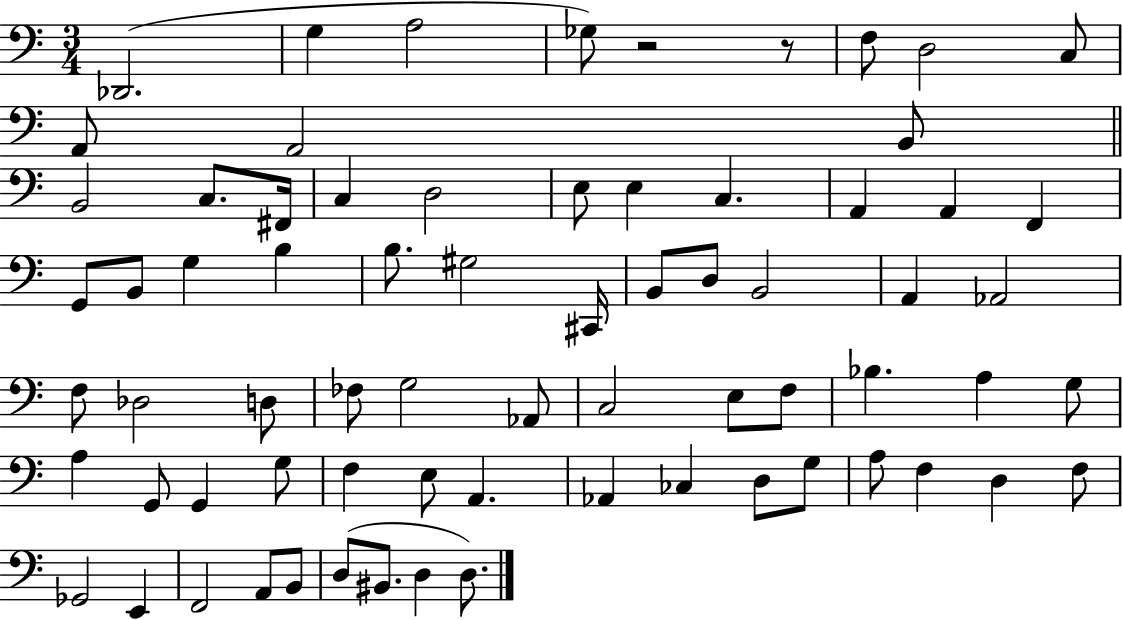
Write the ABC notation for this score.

X:1
T:
M:3/4
L:1/8
K:C clef=bass
(_D,,6 | G,2 A,4 | _G,) z4 z | F, D,4 C, |
A,, A,,4 B,, ||
K:C clef=bass
B,,4 C,3/2 ^F,,/2 | C,2 D,4 | E, E,2 C,3 | A,,2 A,,2 F,,2 |
G,, B,, G,2 B,2 | B,3/2 ^G,4 ^C,,/2 | B,, D, B,,4 | A,,2 _A,,4 |
F, _D,4 =D, | _F, G,4 _A,, | C,4 E, F, | _B,3 A,2 G, |
A,2 G,, G,,2 G, | F,2 E, A,,3 | _A,,2 _C,2 D, G, | A, F,2 D,2 F, |
_G,,4 E,,2 | F,,4 A,, B,, | (D, ^B,,3/2 D,2 D,3/2) |]